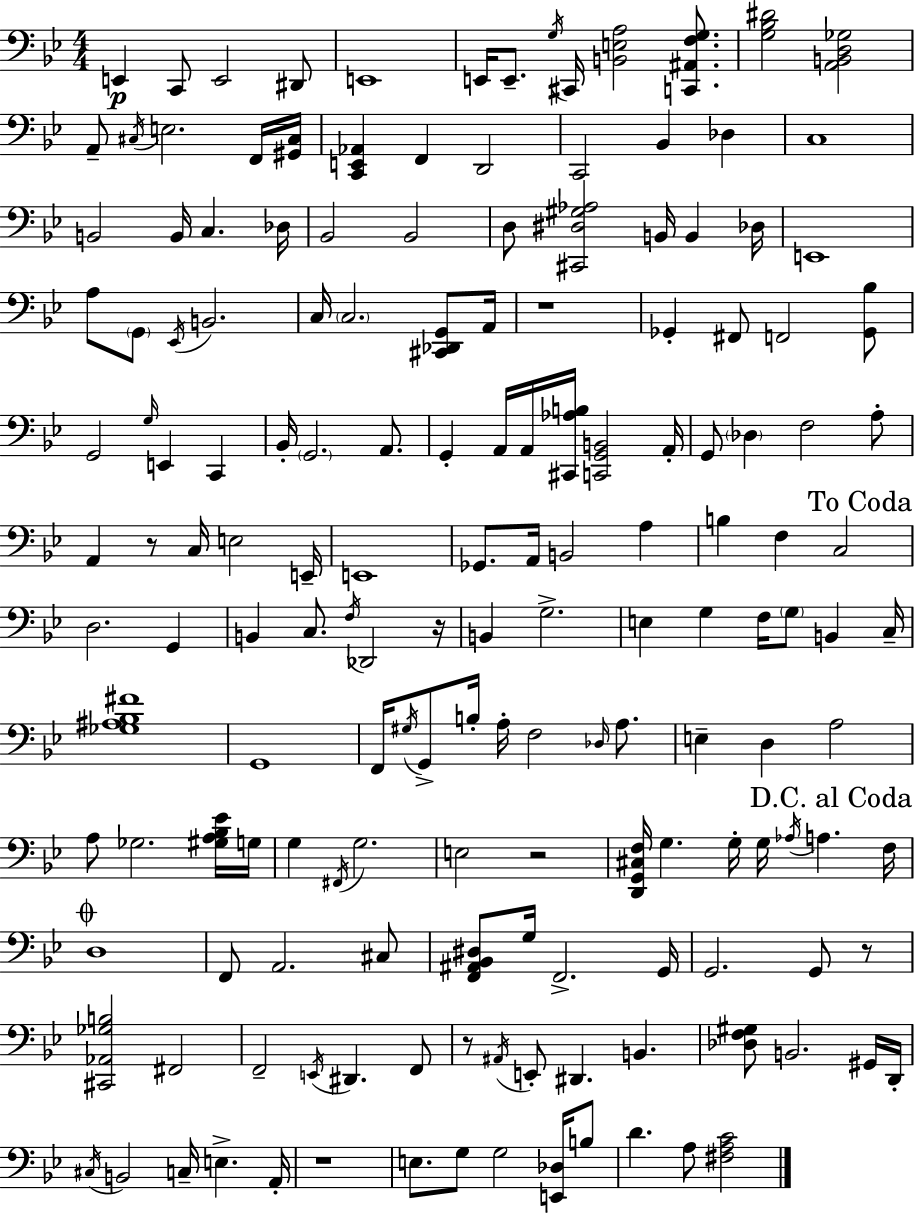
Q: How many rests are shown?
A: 7